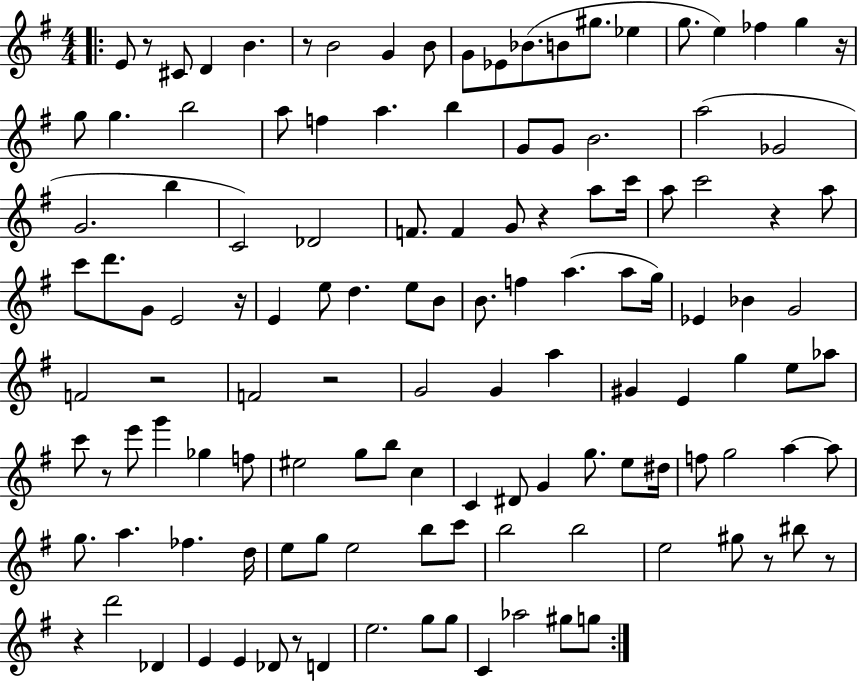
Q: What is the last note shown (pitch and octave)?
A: G5